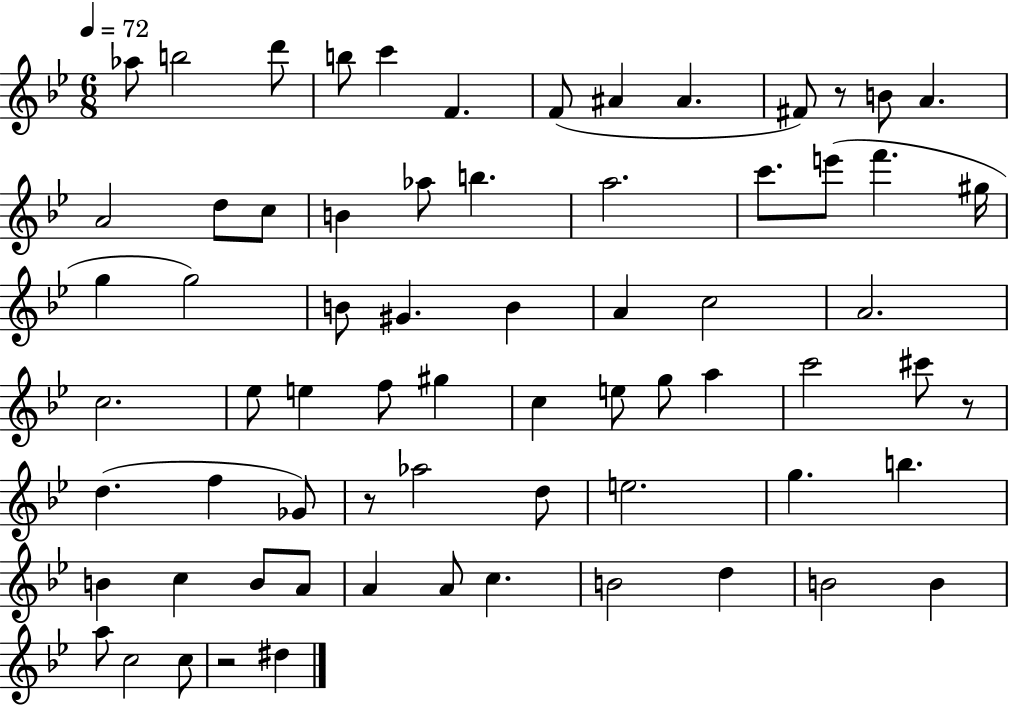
{
  \clef treble
  \numericTimeSignature
  \time 6/8
  \key bes \major
  \tempo 4 = 72
  aes''8 b''2 d'''8 | b''8 c'''4 f'4. | f'8( ais'4 ais'4. | fis'8) r8 b'8 a'4. | \break a'2 d''8 c''8 | b'4 aes''8 b''4. | a''2. | c'''8. e'''8( f'''4. gis''16 | \break g''4 g''2) | b'8 gis'4. b'4 | a'4 c''2 | a'2. | \break c''2. | ees''8 e''4 f''8 gis''4 | c''4 e''8 g''8 a''4 | c'''2 cis'''8 r8 | \break d''4.( f''4 ges'8) | r8 aes''2 d''8 | e''2. | g''4. b''4. | \break b'4 c''4 b'8 a'8 | a'4 a'8 c''4. | b'2 d''4 | b'2 b'4 | \break a''8 c''2 c''8 | r2 dis''4 | \bar "|."
}